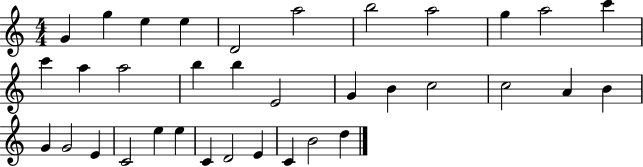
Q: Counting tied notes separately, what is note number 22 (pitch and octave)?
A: A4